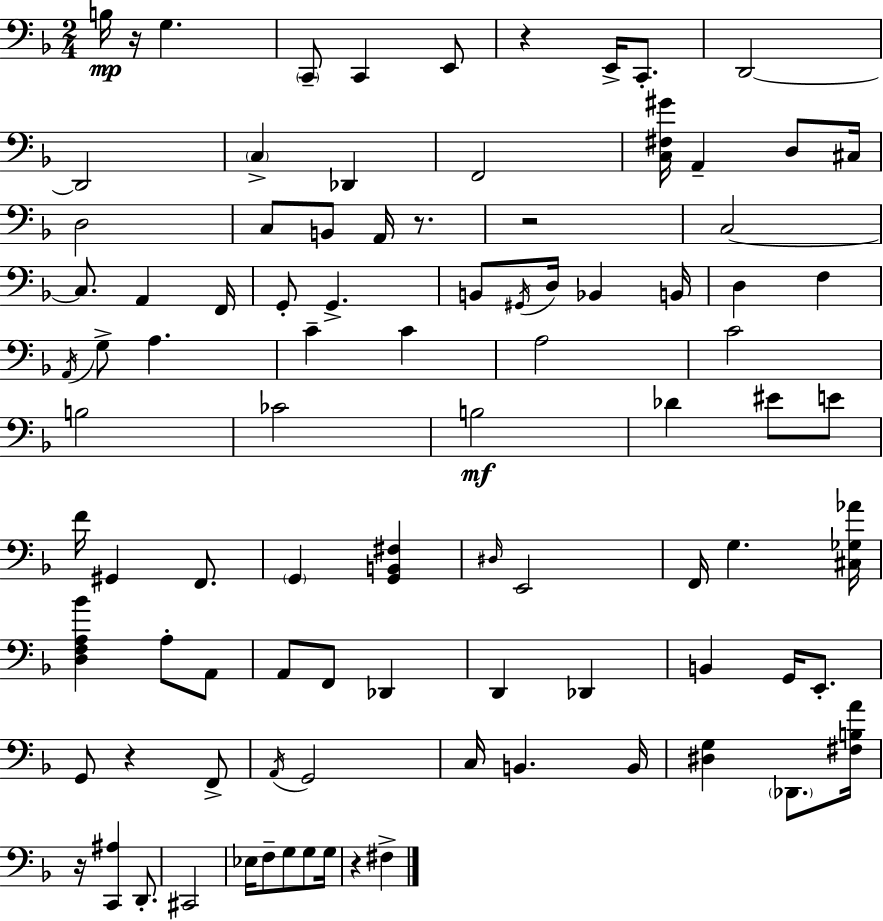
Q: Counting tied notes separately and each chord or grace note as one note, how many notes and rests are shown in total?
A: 93